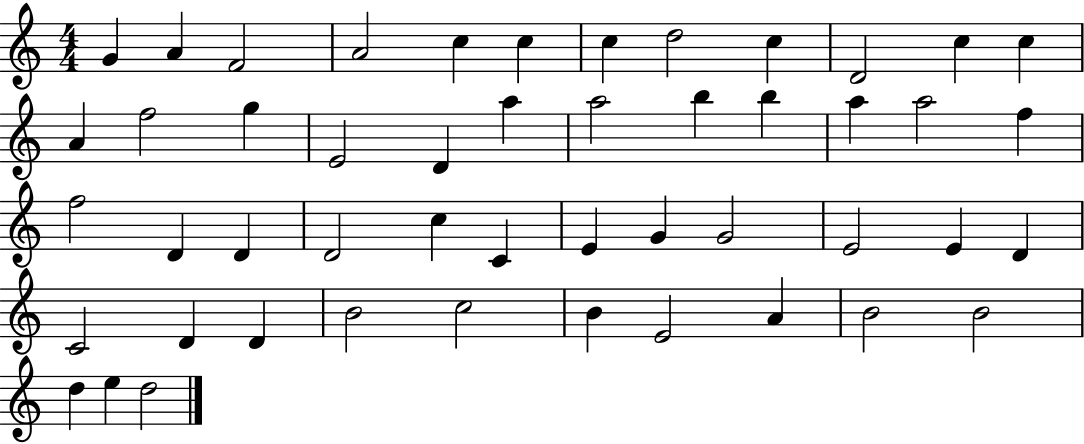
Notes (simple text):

G4/q A4/q F4/h A4/h C5/q C5/q C5/q D5/h C5/q D4/h C5/q C5/q A4/q F5/h G5/q E4/h D4/q A5/q A5/h B5/q B5/q A5/q A5/h F5/q F5/h D4/q D4/q D4/h C5/q C4/q E4/q G4/q G4/h E4/h E4/q D4/q C4/h D4/q D4/q B4/h C5/h B4/q E4/h A4/q B4/h B4/h D5/q E5/q D5/h